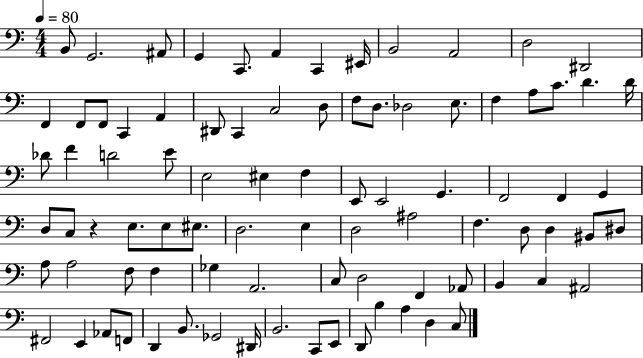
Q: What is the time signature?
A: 4/4